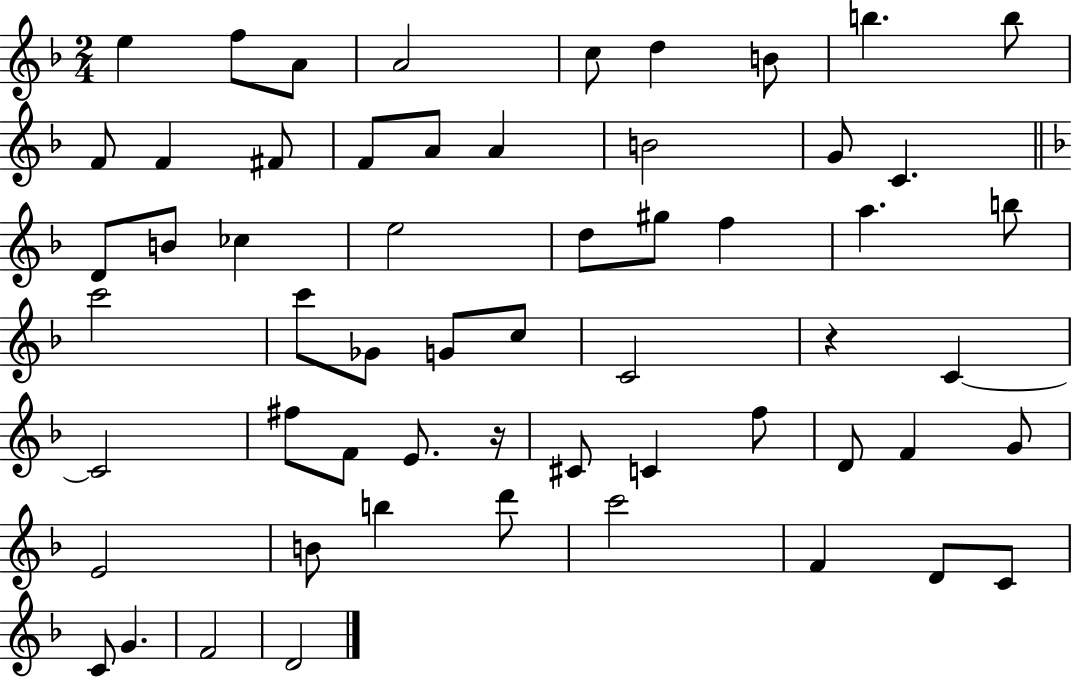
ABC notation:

X:1
T:
M:2/4
L:1/8
K:F
e2 f A | A4 | c d2 =B | =b3 =b |
F F2 ^F | F A A2 | =B4 | G C3 ||
K:Dm
D =B _c2 | e4 | d ^g f2 | a3 =b |
c'4 | c' _G =G c | C4 | z2 C2- |
C4 | ^f =F E3/2 z/2 | ^C =C2 f | D F2 G |
E4 | =B =b2 d' | c'4 | F2 D C |
C G3 | F4 | D4 |]